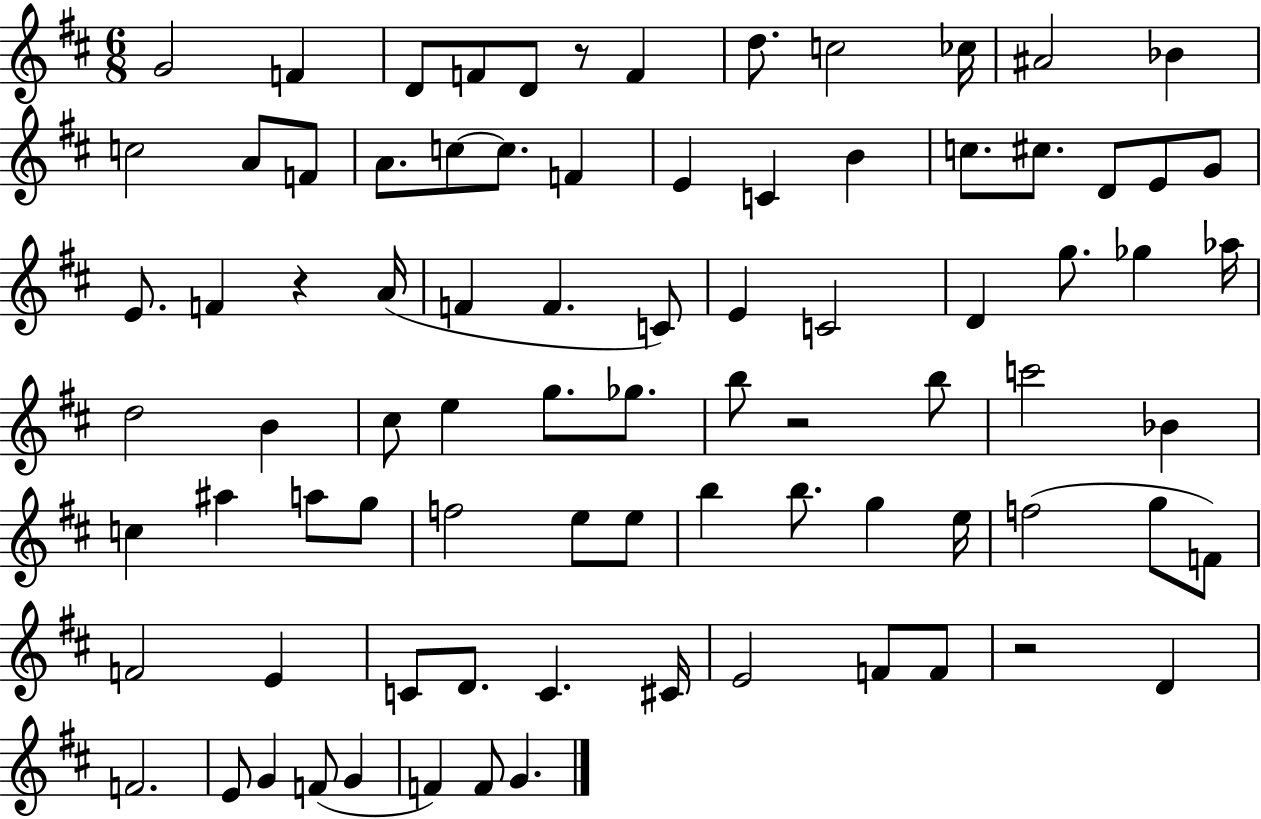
G4/h F4/q D4/e F4/e D4/e R/e F4/q D5/e. C5/h Cb5/s A#4/h Bb4/q C5/h A4/e F4/e A4/e. C5/e C5/e. F4/q E4/q C4/q B4/q C5/e. C#5/e. D4/e E4/e G4/e E4/e. F4/q R/q A4/s F4/q F4/q. C4/e E4/q C4/h D4/q G5/e. Gb5/q Ab5/s D5/h B4/q C#5/e E5/q G5/e. Gb5/e. B5/e R/h B5/e C6/h Bb4/q C5/q A#5/q A5/e G5/e F5/h E5/e E5/e B5/q B5/e. G5/q E5/s F5/h G5/e F4/e F4/h E4/q C4/e D4/e. C4/q. C#4/s E4/h F4/e F4/e R/h D4/q F4/h. E4/e G4/q F4/e G4/q F4/q F4/e G4/q.